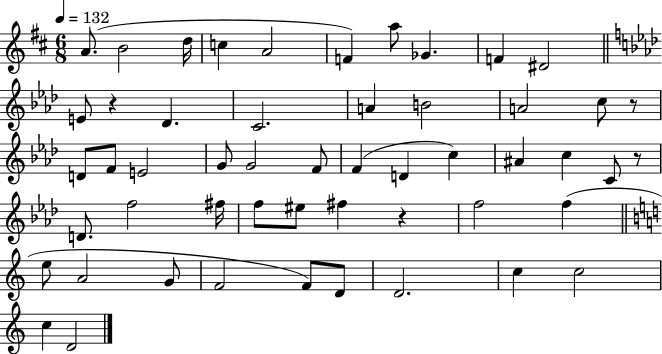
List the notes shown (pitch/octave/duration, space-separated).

A4/e. B4/h D5/s C5/q A4/h F4/q A5/e Gb4/q. F4/q D#4/h E4/e R/q Db4/q. C4/h. A4/q B4/h A4/h C5/e R/e D4/e F4/e E4/h G4/e G4/h F4/e F4/q D4/q C5/q A#4/q C5/q C4/e R/e D4/e. F5/h F#5/s F5/e E#5/e F#5/q R/q F5/h F5/q E5/e A4/h G4/e F4/h F4/e D4/e D4/h. C5/q C5/h C5/q D4/h